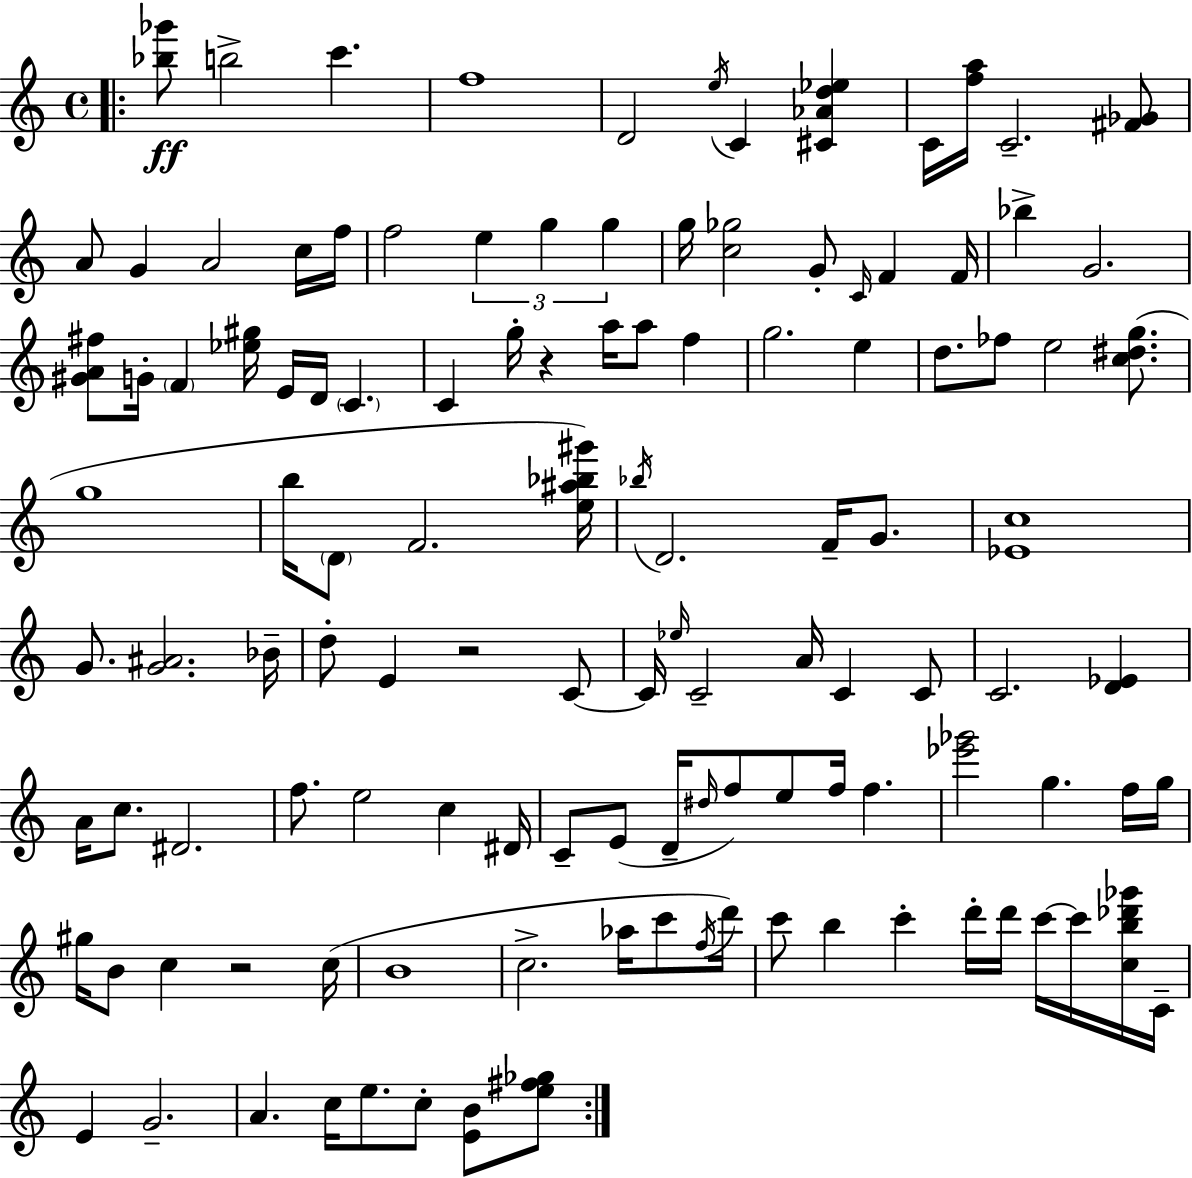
[Bb5,Gb6]/e B5/h C6/q. F5/w D4/h {E5/s} C4/q [C#4,Ab4,D5,Eb5]/q C4/s [F5,A5]/s C4/h. [F#4,Gb4]/e A4/e G4/q A4/h C5/s F5/s F5/h 3(E5/q G5/q G5/q) G5/s [C5,Gb5]/h G4/e {C4/s} F4/q F4/s Bb5/q G4/h. [G#4,A4,F#5]/e G4/s F4/q [Eb5,G#5]/s E4/s D4/s C4/q. C4/q G5/s R/q A5/s A5/e F5/q G5/h. E5/q D5/e. Fb5/e E5/h [C5,D#5,G5]/e. G5/w B5/s D4/e F4/h. [E5,A#5,Bb5,G#6]/s {Bb5/s} D4/h. F4/s G4/e. [Eb4,C5]/w G4/e. [G4,A#4]/h. Bb4/s D5/e E4/q R/h C4/e C4/s {Eb5/s} C4/h A4/s C4/q C4/e C4/h. [D4,Eb4]/q A4/s C5/e. D#4/h. F5/e. E5/h C5/q D#4/s C4/e E4/e D4/s {D#5/s} F5/e E5/e F5/s F5/q. [Eb6,Gb6]/h G5/q. F5/s G5/s G#5/s B4/e C5/q R/h C5/s B4/w C5/h. Ab5/s C6/e {F5/s} D6/s C6/e B5/q C6/q D6/s D6/s C6/s C6/s [C5,B5,Db6,Gb6]/s C4/s E4/q G4/h. A4/q. C5/s E5/e. C5/e [E4,B4]/e [E5,F#5,Gb5]/e